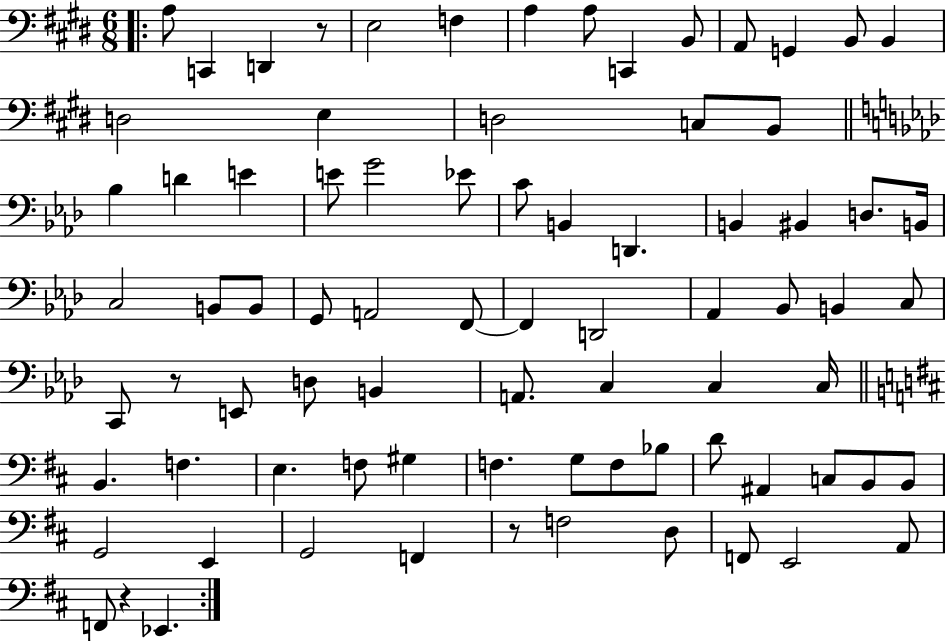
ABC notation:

X:1
T:
M:6/8
L:1/8
K:E clef=bass
|: A, =C,,2 =D,,2 z | E,4 =F,2 | A,2 A, =C,,2 B,, | A,, =G,,2 B,, B,,2 |
=D,4 E,2 | =D,4 =C, B,, ||
K:Ab clef=bass
B,2 =D2 =E2 | =E G4 _E | C =B,,2 =D,,3 | =B,,2 ^B,,2 =D,3/2 =B,,/2 |
C,4 =B,, =B,, | G,, =A,,4 F,,- | F,,2 =D,,4 | A,,2 B,, =B,,2 C, |
C,, z =E,, =D, =B,,2 | =A,,3/2 C,2 C,2 C,/2 ||
K:Bm clef=bass
B,,3 =F,3 | E,3 =F, ^G,2 | =F,3 G, =F, _B, | D ^A,,2 =C, B,, B,, |
G,,4 E,,2 | G,,4 =F,,2 | z =F,4 D, | =F,, E,,4 A,, |
=F,, z2 _E,,3 :|